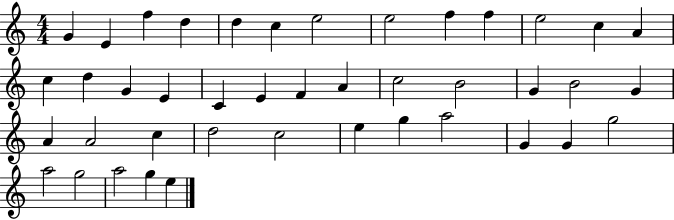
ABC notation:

X:1
T:
M:4/4
L:1/8
K:C
G2 E2 f2 d2 | d2 c2 e4 | e4 f2 f2 | e4 c2 A2 |
c2 d2 G2 E2 | C2 E2 F2 A2 | c4 B4 | G2 B4 G2 |
A2 A4 c2 | d4 c4 | e2 g2 a4 | G2 G2 g4 |
a4 g4 | a4 g2 e2 |]